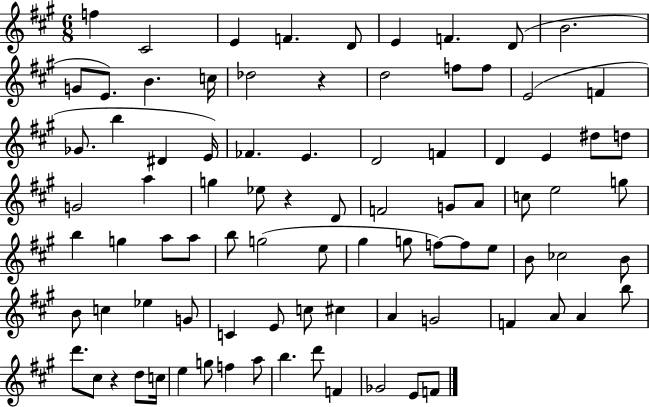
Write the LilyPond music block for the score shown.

{
  \clef treble
  \numericTimeSignature
  \time 6/8
  \key a \major
  f''4 cis'2 | e'4 f'4. d'8 | e'4 f'4. d'8( | b'2. | \break g'8 e'8.) b'4. c''16 | des''2 r4 | d''2 f''8 f''8 | e'2( f'4 | \break ges'8. b''4 dis'4 e'16) | fes'4. e'4. | d'2 f'4 | d'4 e'4 dis''8 d''8 | \break g'2 a''4 | g''4 ees''8 r4 d'8 | f'2 g'8 a'8 | c''8 e''2 g''8 | \break b''4 g''4 a''8 a''8 | b''8 g''2( e''8 | gis''4 g''8 f''8~) f''8 e''8 | b'8 ces''2 b'8 | \break b'8 c''4 ees''4 g'8 | c'4 e'8 c''8 cis''4 | a'4 g'2 | f'4 a'8 a'4 b''8 | \break d'''8. cis''8 r4 d''8 c''16 | e''4 g''8 f''4 a''8 | b''4. d'''8 f'4 | ges'2 e'8 f'8 | \break \bar "|."
}